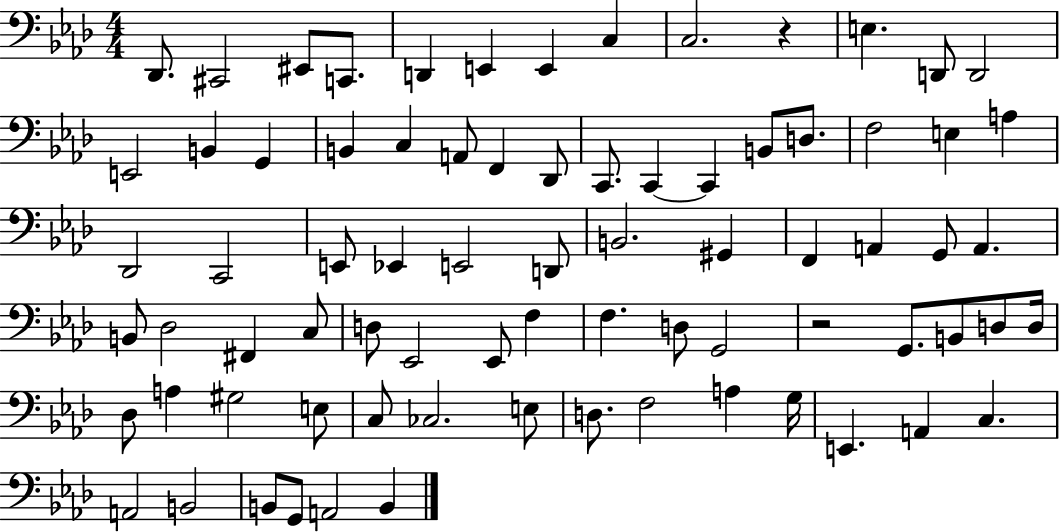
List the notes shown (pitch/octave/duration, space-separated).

Db2/e. C#2/h E#2/e C2/e. D2/q E2/q E2/q C3/q C3/h. R/q E3/q. D2/e D2/h E2/h B2/q G2/q B2/q C3/q A2/e F2/q Db2/e C2/e. C2/q C2/q B2/e D3/e. F3/h E3/q A3/q Db2/h C2/h E2/e Eb2/q E2/h D2/e B2/h. G#2/q F2/q A2/q G2/e A2/q. B2/e Db3/h F#2/q C3/e D3/e Eb2/h Eb2/e F3/q F3/q. D3/e G2/h R/h G2/e. B2/e D3/e D3/s Db3/e A3/q G#3/h E3/e C3/e Cb3/h. E3/e D3/e. F3/h A3/q G3/s E2/q. A2/q C3/q. A2/h B2/h B2/e G2/e A2/h B2/q